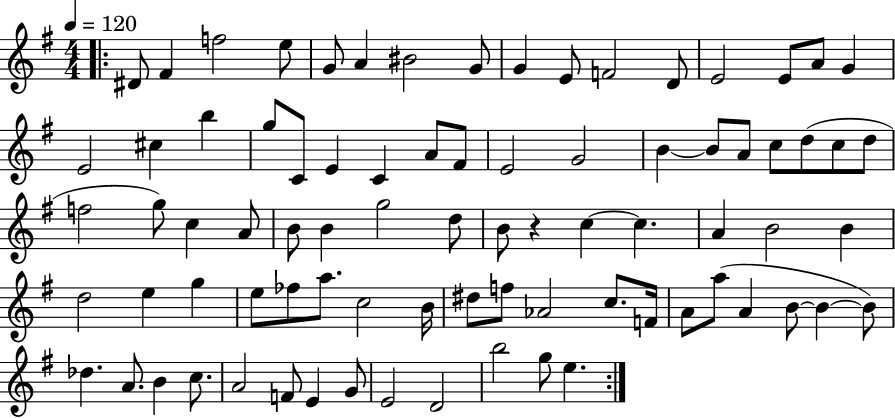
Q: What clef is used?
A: treble